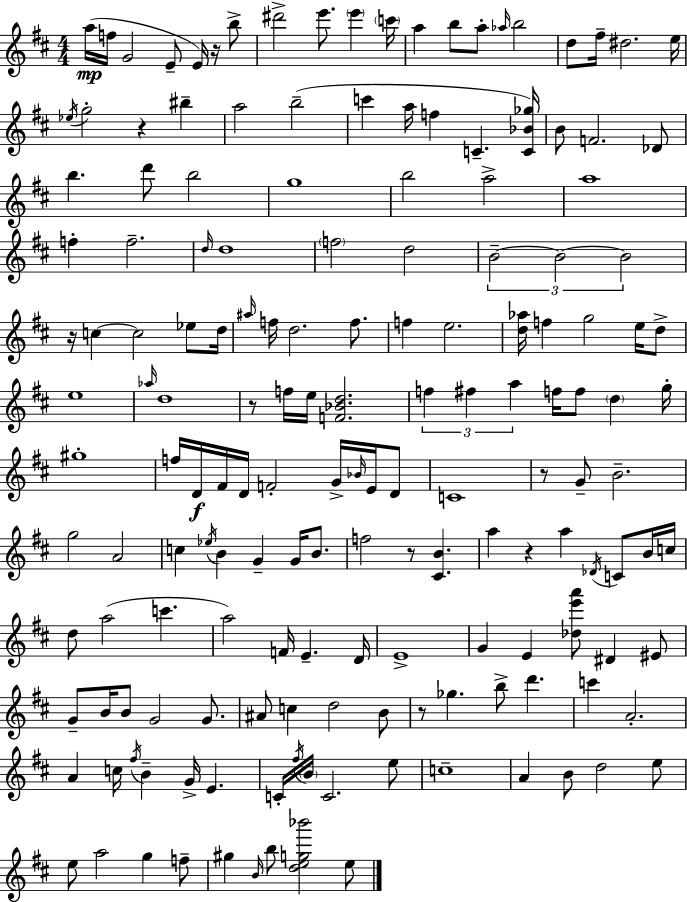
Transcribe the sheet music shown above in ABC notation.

X:1
T:
M:4/4
L:1/8
K:D
(!mp!a/2 =f/2 G4 !tenuto!E E/2) z/2 !accent!b | !accent!^d'4 e'3/2 e'2 =c'/2 | a2 b .a {_a/2} b4 | d !tenuto!f/2 ^d6 e/2 |
{/_e/2} .g4 z2 !tenuto!^b2 | a4 (!tenuto!b4 | =c'2 a/2 =f2 !tenuto!=C3 [=C_B_g]/2) | B =F6 _D |
b3 d' b4 | g8 | b4 !accent!a4 | a8 |
.=f2 !tenuto!=f6 | {d/2} d8 | =f4 d4 | (3!tenuto!B4- B4- B4 |
z/2 =c2- =c4 _e d/2 | {^a/2} =f/2 d6 =f3/2 | =f2 e6 | [d_a]/2 =f2 g4 e/2 !accent!d |
e8 | {_a/2} d8 | z =f/2 e/2 [=F_Bd]6 | (3=f2 ^f2 a2 =f/2 =f d2 .g/2 |
.^g8 | =f/2 !f!D/2 ^F/2 D/2 .=F4 !accent!G/2 {_B/2} E/2 D | =C8 | z !tenuto!G !tenuto!B6 |
g4 A4 | =c2 {/_e/2} B2 !tenuto!G2 G/2 B3/2 | =f4 z [CB]3 | a2 z2 a2 {/_D/2} =C B/2 =c/2 |
d (a4 =c'3 | a4) =F/2 !tenuto!E3 D/2 | !accent!E8 | G2 E2 [_de'a'] ^D2 ^E |
!tenuto!G B/2 B G4 G3/2 | ^A =c2 d4 B | z _g3 !accent!b d'3 | =c'2 .A6 |
A2 =c/2 {/f/2} !tenuto!B2 !accent!G/2 E3 | .=C/2 {/f/2} B/2 =C6 e | !tenuto!=c8 | A2 B d4 e |
e a4 g2 !tenuto!=f | ^g2 {B/2} b [de=g_b']4 e |]